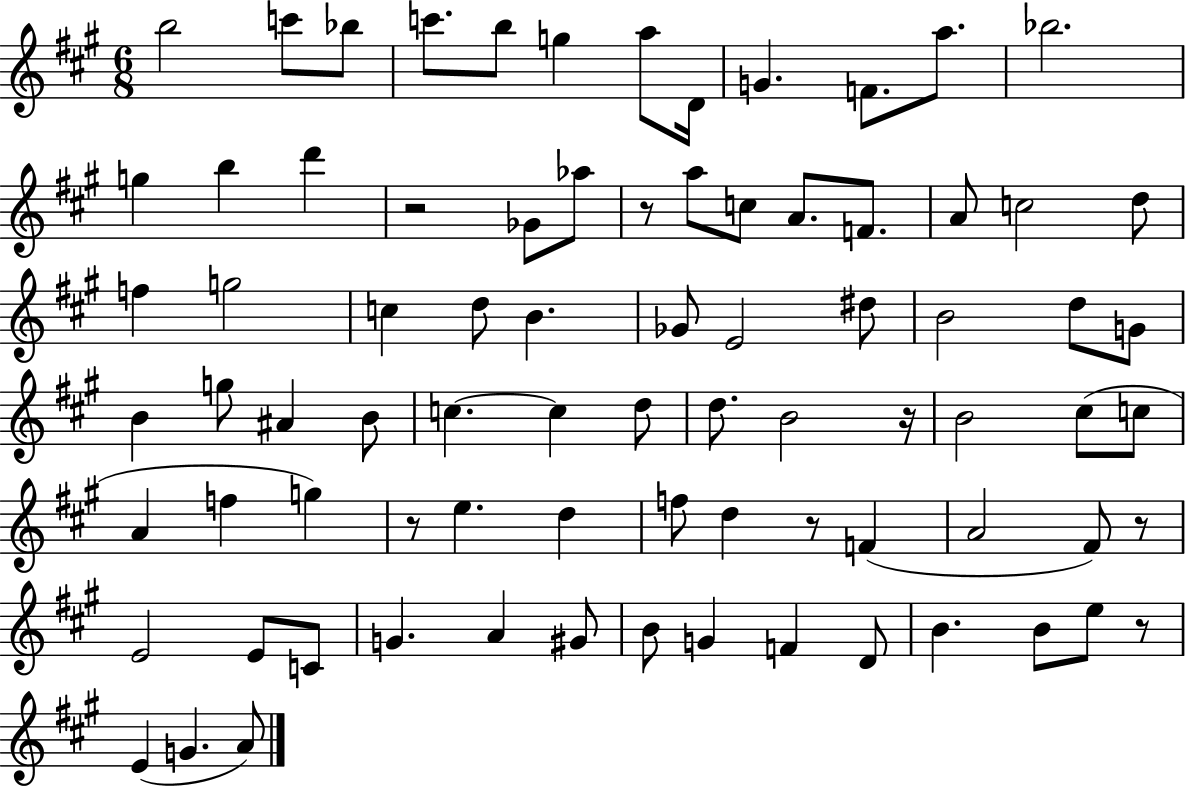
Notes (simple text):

B5/h C6/e Bb5/e C6/e. B5/e G5/q A5/e D4/s G4/q. F4/e. A5/e. Bb5/h. G5/q B5/q D6/q R/h Gb4/e Ab5/e R/e A5/e C5/e A4/e. F4/e. A4/e C5/h D5/e F5/q G5/h C5/q D5/e B4/q. Gb4/e E4/h D#5/e B4/h D5/e G4/e B4/q G5/e A#4/q B4/e C5/q. C5/q D5/e D5/e. B4/h R/s B4/h C#5/e C5/e A4/q F5/q G5/q R/e E5/q. D5/q F5/e D5/q R/e F4/q A4/h F#4/e R/e E4/h E4/e C4/e G4/q. A4/q G#4/e B4/e G4/q F4/q D4/e B4/q. B4/e E5/e R/e E4/q G4/q. A4/e